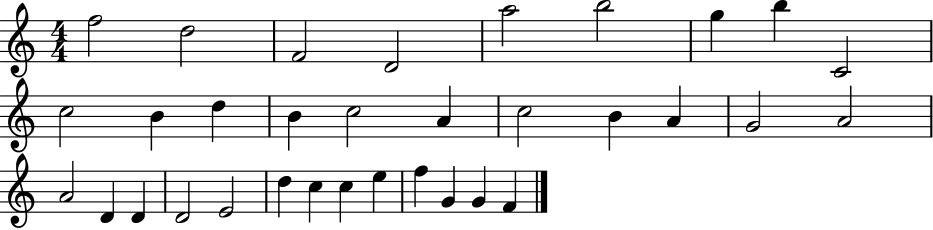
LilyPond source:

{
  \clef treble
  \numericTimeSignature
  \time 4/4
  \key c \major
  f''2 d''2 | f'2 d'2 | a''2 b''2 | g''4 b''4 c'2 | \break c''2 b'4 d''4 | b'4 c''2 a'4 | c''2 b'4 a'4 | g'2 a'2 | \break a'2 d'4 d'4 | d'2 e'2 | d''4 c''4 c''4 e''4 | f''4 g'4 g'4 f'4 | \break \bar "|."
}